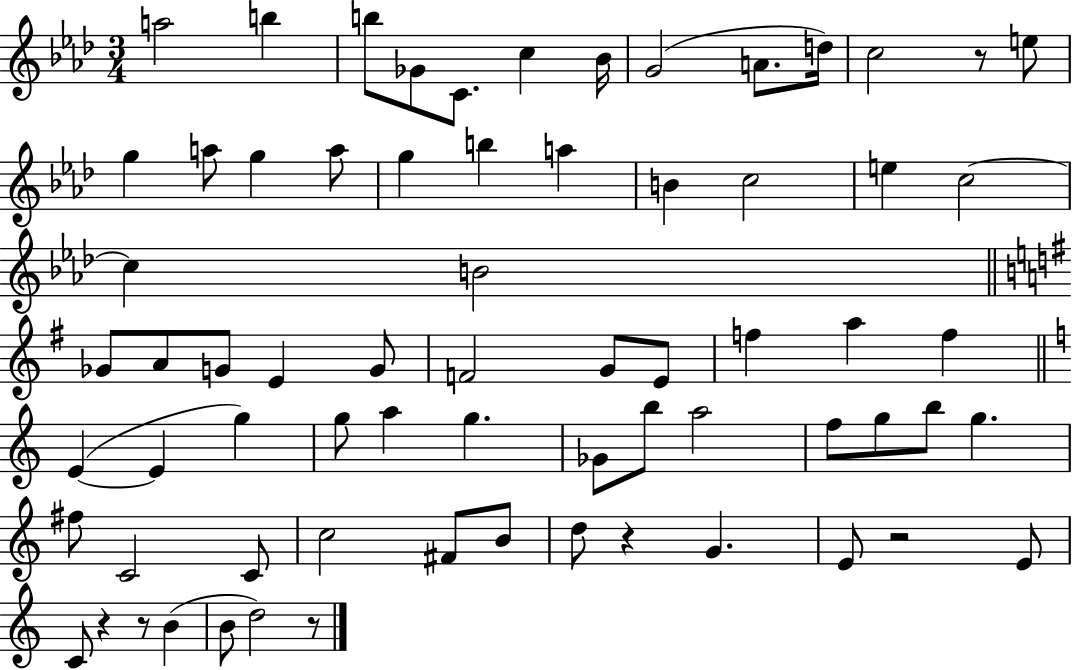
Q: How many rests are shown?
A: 6